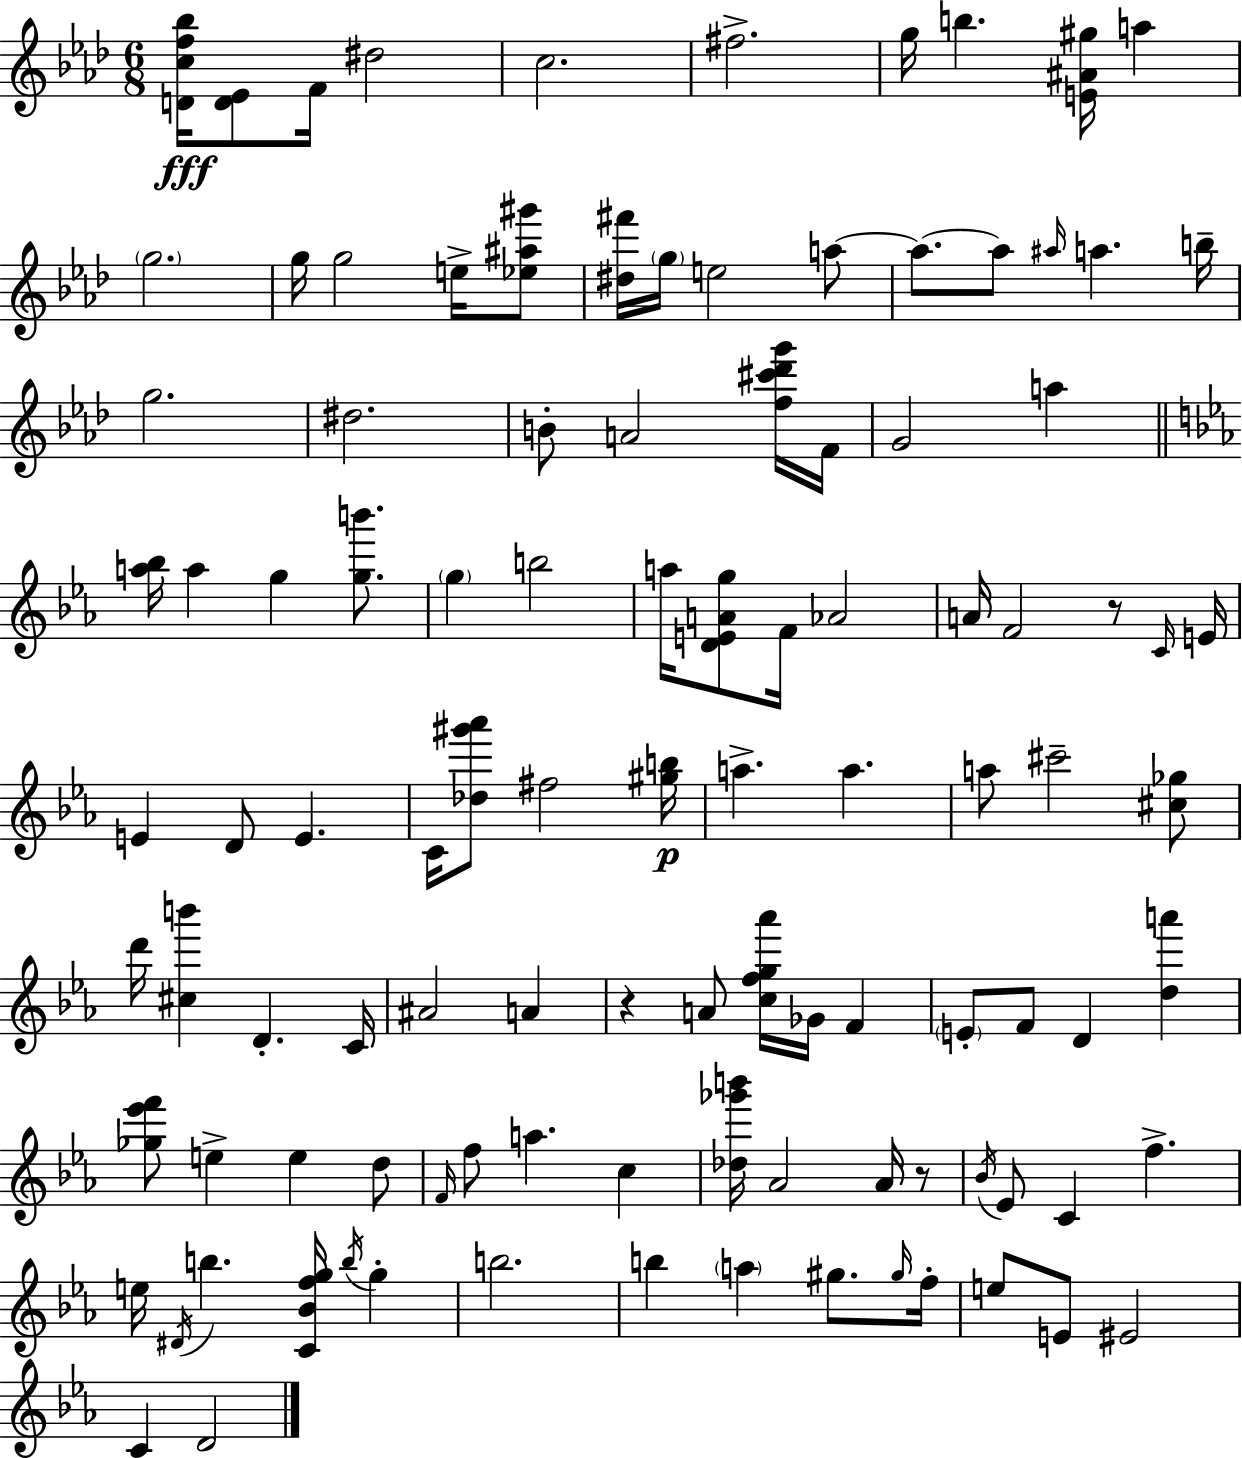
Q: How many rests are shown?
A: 3